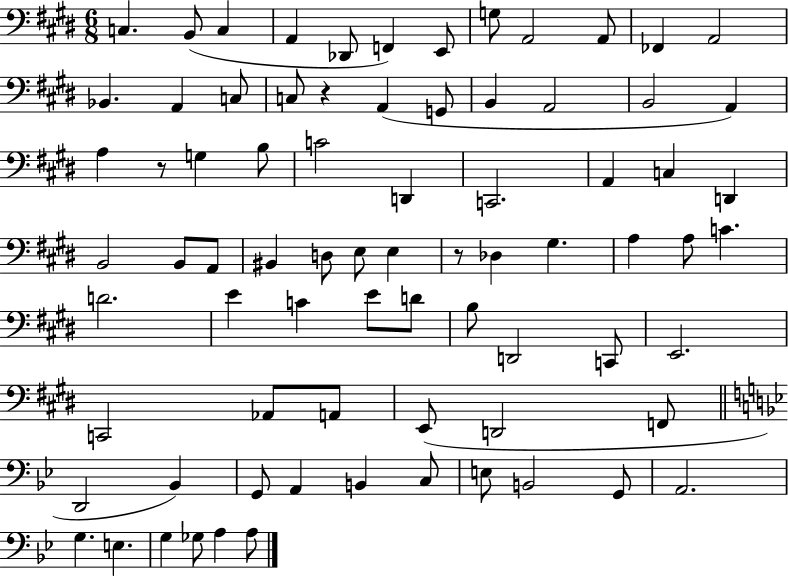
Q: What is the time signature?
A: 6/8